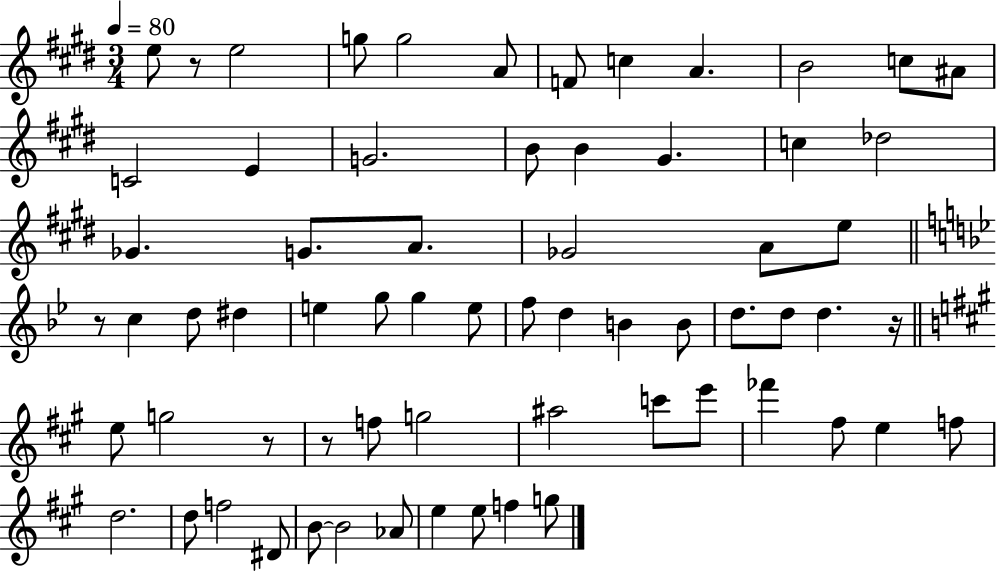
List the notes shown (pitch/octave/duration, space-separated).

E5/e R/e E5/h G5/e G5/h A4/e F4/e C5/q A4/q. B4/h C5/e A#4/e C4/h E4/q G4/h. B4/e B4/q G#4/q. C5/q Db5/h Gb4/q. G4/e. A4/e. Gb4/h A4/e E5/e R/e C5/q D5/e D#5/q E5/q G5/e G5/q E5/e F5/e D5/q B4/q B4/e D5/e. D5/e D5/q. R/s E5/e G5/h R/e R/e F5/e G5/h A#5/h C6/e E6/e Fb6/q F#5/e E5/q F5/e D5/h. D5/e F5/h D#4/e B4/e B4/h Ab4/e E5/q E5/e F5/q G5/e